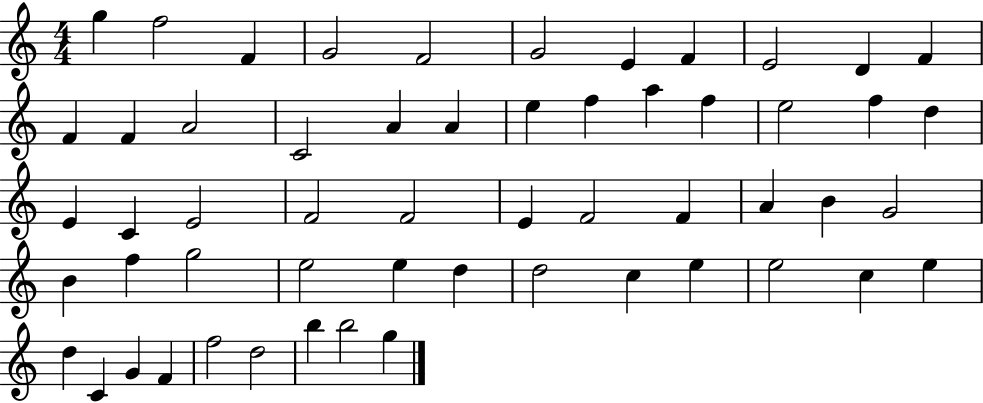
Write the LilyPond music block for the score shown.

{
  \clef treble
  \numericTimeSignature
  \time 4/4
  \key c \major
  g''4 f''2 f'4 | g'2 f'2 | g'2 e'4 f'4 | e'2 d'4 f'4 | \break f'4 f'4 a'2 | c'2 a'4 a'4 | e''4 f''4 a''4 f''4 | e''2 f''4 d''4 | \break e'4 c'4 e'2 | f'2 f'2 | e'4 f'2 f'4 | a'4 b'4 g'2 | \break b'4 f''4 g''2 | e''2 e''4 d''4 | d''2 c''4 e''4 | e''2 c''4 e''4 | \break d''4 c'4 g'4 f'4 | f''2 d''2 | b''4 b''2 g''4 | \bar "|."
}